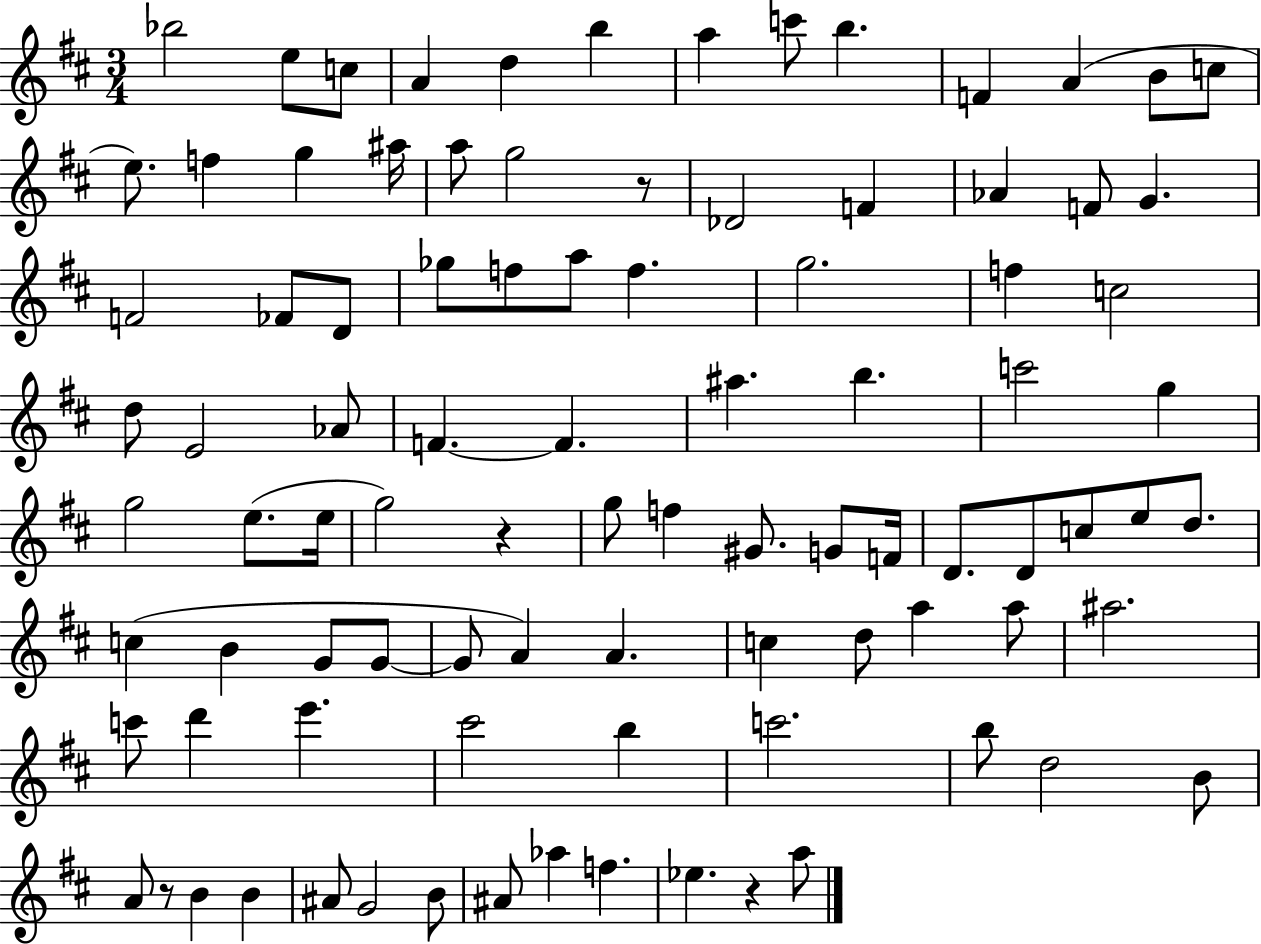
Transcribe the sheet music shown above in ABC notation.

X:1
T:
M:3/4
L:1/8
K:D
_b4 e =c | A2 d2 b2 | a2 =c' b3 | =F2 (A2 B =c |
e3/2) =f2 g2 ^a/2 | a g4 z | _D4 =F2 | _A2 =F G3 |
=F4 _F D | _g =f a =f3 | g6 | =f2 =c4 |
d E4 _A | =F3- =F3 | ^a3 b3 | =c'4 g2 |
g4 (e3/2 e/2 | g4) z2 | g =f2 ^G3/2 =G =F/2 | D3/2 D =c e d3/2 |
(=c2 B2 G G- | G A2) A3 | =c2 d a2 a | ^a6 |
=c' d'2 e'3 | c'4 b2 | =c'6 | b d4 B |
A z B2 B2 | ^A G4 B | ^A _a2 =f3 | _e3 z2 a |]